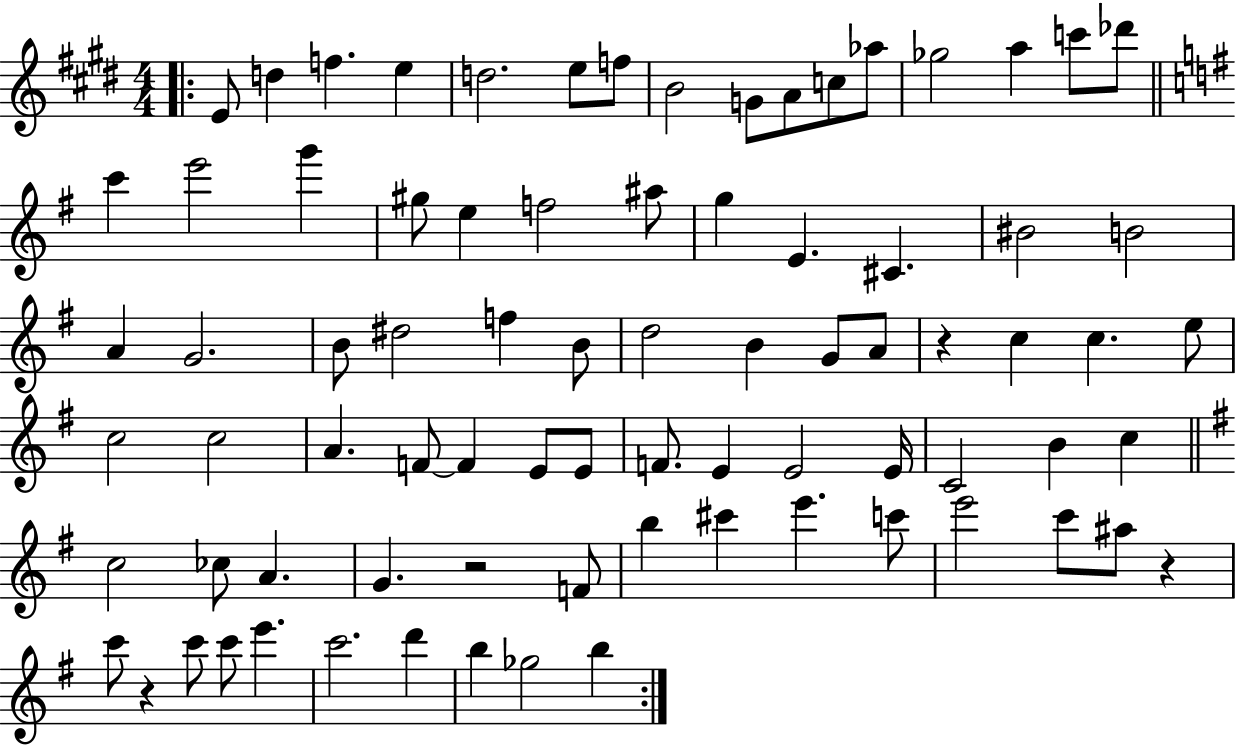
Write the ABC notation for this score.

X:1
T:
M:4/4
L:1/8
K:E
|: E =d2 =f3 e2 | =d6 e =f | B4 =G A =c _a | _g4 a2 =c' _d' ||
K:G
c'2 e'4 g'2 | ^g e2 =f4 ^a | g2 E3 ^C3 | ^B4 =B4 |
A2 G6 | B ^d4 =f2 B | d4 B2 G A | z2 c2 c3 e |
c4 c4 | A3 =F- =F2 E E | =F3/2 E2 E4 E/2 | C4 B2 c2 ||
K:G
c4 _c A3 | G3 z4 =F | b2 ^c'2 e'3 =c' | e'4 c' ^a z2 |
c' z2 c' c' e'3 | c'6 d'2 | b2 _g4 b2 :|